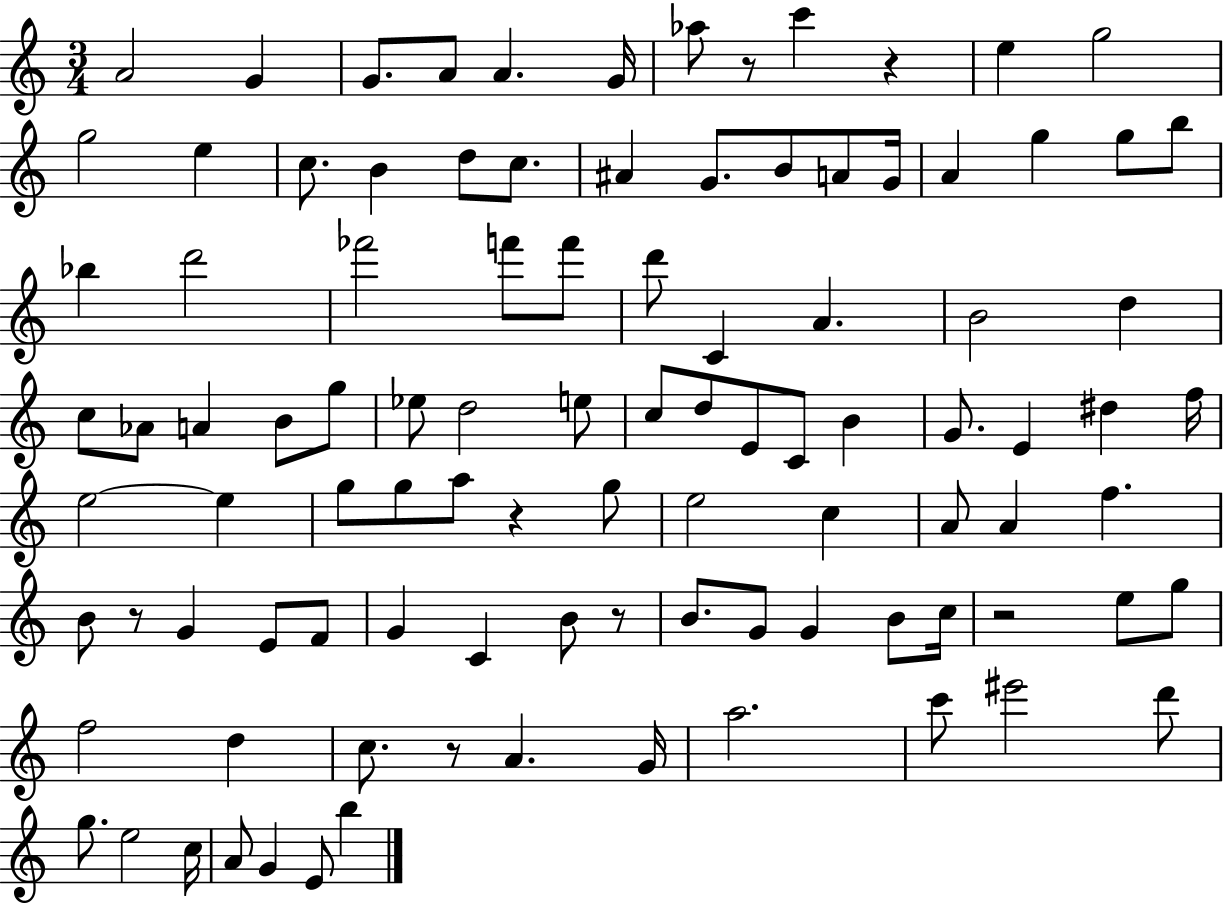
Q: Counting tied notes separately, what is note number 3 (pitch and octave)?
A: G4